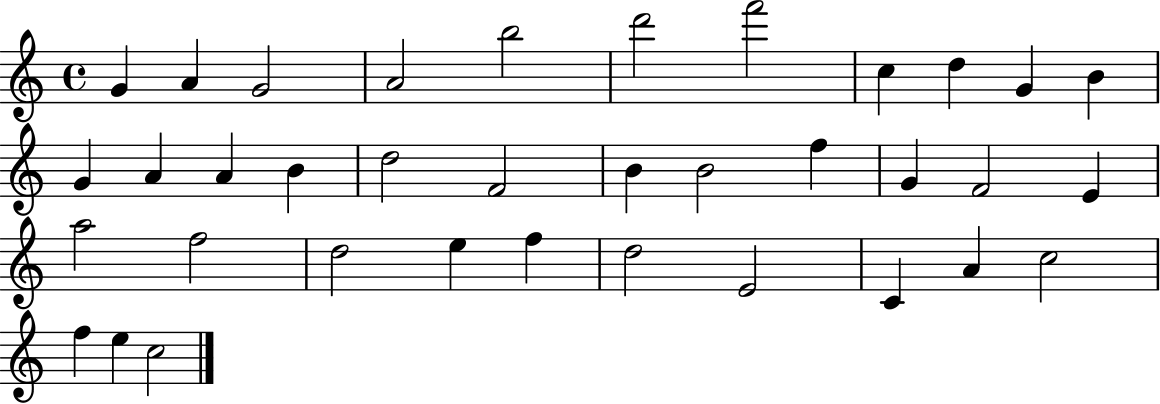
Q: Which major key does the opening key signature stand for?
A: C major